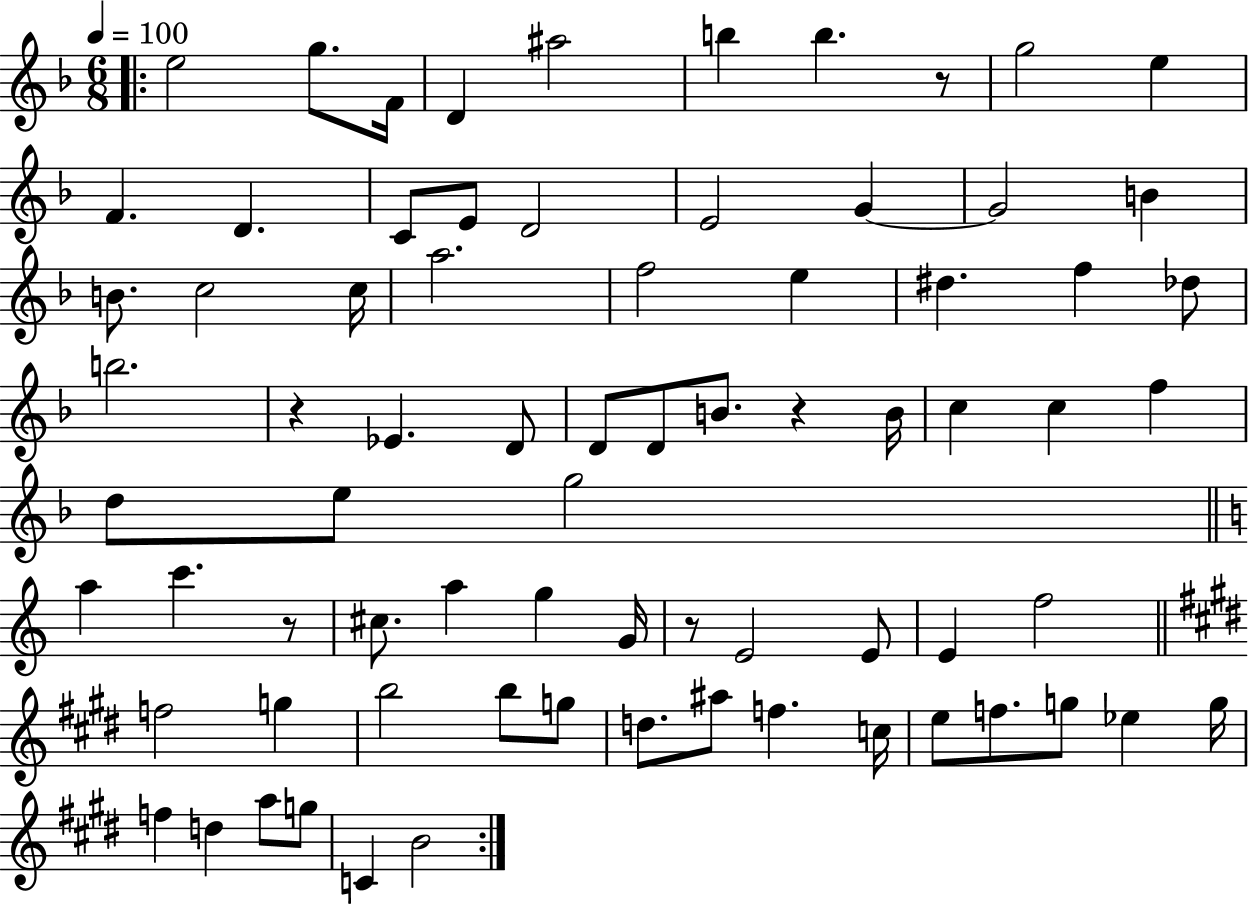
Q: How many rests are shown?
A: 5